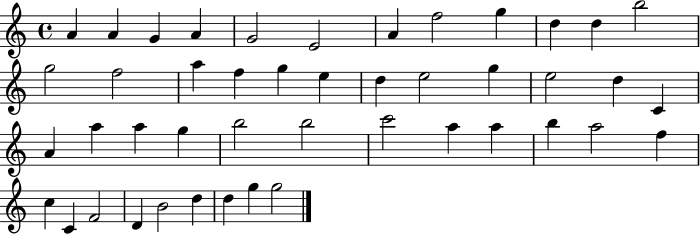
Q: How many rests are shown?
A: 0